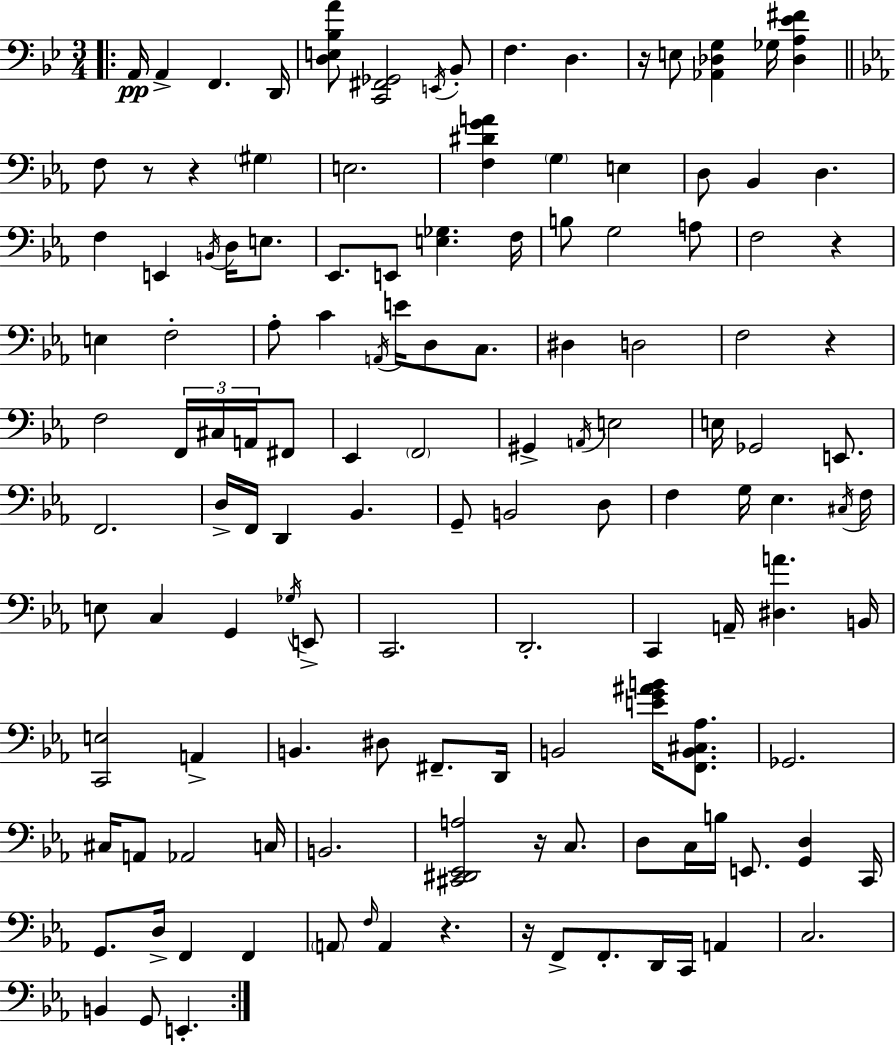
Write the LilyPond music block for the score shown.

{
  \clef bass
  \numericTimeSignature
  \time 3/4
  \key bes \major
  \repeat volta 2 { \bar ".|:" a,16\pp a,4-> f,4. d,16 | <d e bes a'>8 <c, fis, ges,>2 \acciaccatura { e,16 } bes,8-. | f4. d4. | r16 e8 <aes, des g>4 ges16 <des a ees' fis'>4 | \break \bar "||" \break \key c \minor f8 r8 r4 \parenthesize gis4 | e2. | <f dis' g' a'>4 \parenthesize g4 e4 | d8 bes,4 d4. | \break f4 e,4 \acciaccatura { b,16 } d16 e8. | ees,8. e,8 <e ges>4. f16 | b8 g2 a8 | f2 r4 | \break e4 f2-. | aes8-. c'4 \acciaccatura { a,16 } e'16 d8 c8. | dis4 d2 | f2 r4 | \break f2 \tuplet 3/2 { f,16 cis16 a,16 } fis,8 | ees,4 \parenthesize f,2 | gis,4-> \acciaccatura { a,16 } e2 | e16 ges,2 e,8. | \break f,2. | d16-> f,16 d,4 bes,4. | g,8-- b,2 d8 | f4 g16 ees4. \acciaccatura { cis16 } f16 | \break e8 c4 g,4 \acciaccatura { ges16 } e,8-> | c,2. | d,2.-. | c,4 a,16-- <dis a'>4. b,16 | \break <c, e>2 a,4-> | b,4. dis8 fis,8.-- d,16 | b,2 <e' g' ais' b'>16 <f, b, cis aes>8. | ges,2. | \break cis16 a,8 aes,2 c16 | b,2. | <cis, dis, ees, a>2 r16 c8. | d8 c16 b16 e,8. <g, d>4 c,16 | \break g,8. d16-> f,4 f,4 | \parenthesize a,8 \grace { f16 } a,4 r4. | r16 f,8-> f,8.-. d,16 c,16 a,4 | c2. | \break b,4 g,8 e,4.-. | }
}